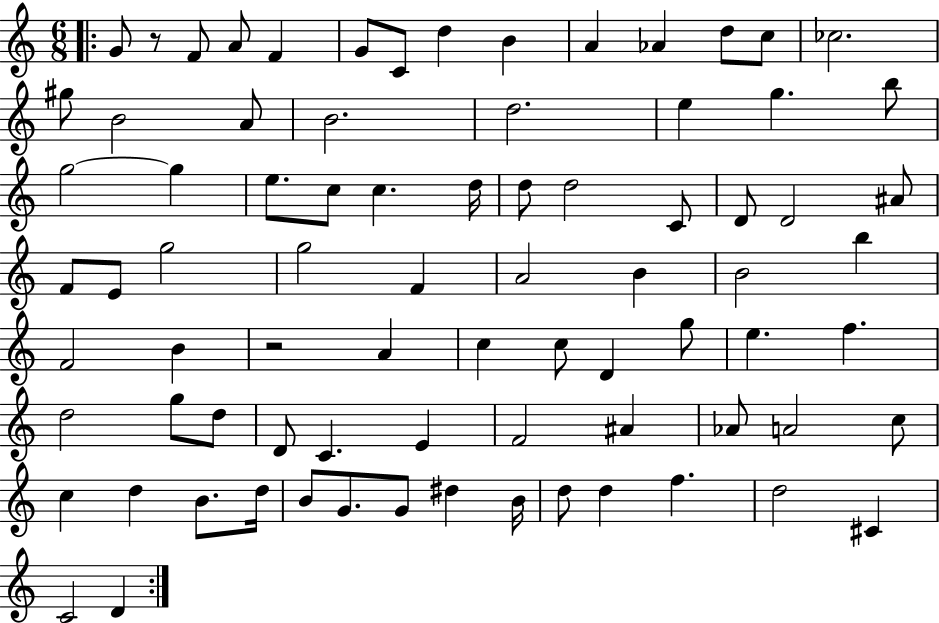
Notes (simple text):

G4/e R/e F4/e A4/e F4/q G4/e C4/e D5/q B4/q A4/q Ab4/q D5/e C5/e Cb5/h. G#5/e B4/h A4/e B4/h. D5/h. E5/q G5/q. B5/e G5/h G5/q E5/e. C5/e C5/q. D5/s D5/e D5/h C4/e D4/e D4/h A#4/e F4/e E4/e G5/h G5/h F4/q A4/h B4/q B4/h B5/q F4/h B4/q R/h A4/q C5/q C5/e D4/q G5/e E5/q. F5/q. D5/h G5/e D5/e D4/e C4/q. E4/q F4/h A#4/q Ab4/e A4/h C5/e C5/q D5/q B4/e. D5/s B4/e G4/e. G4/e D#5/q B4/s D5/e D5/q F5/q. D5/h C#4/q C4/h D4/q